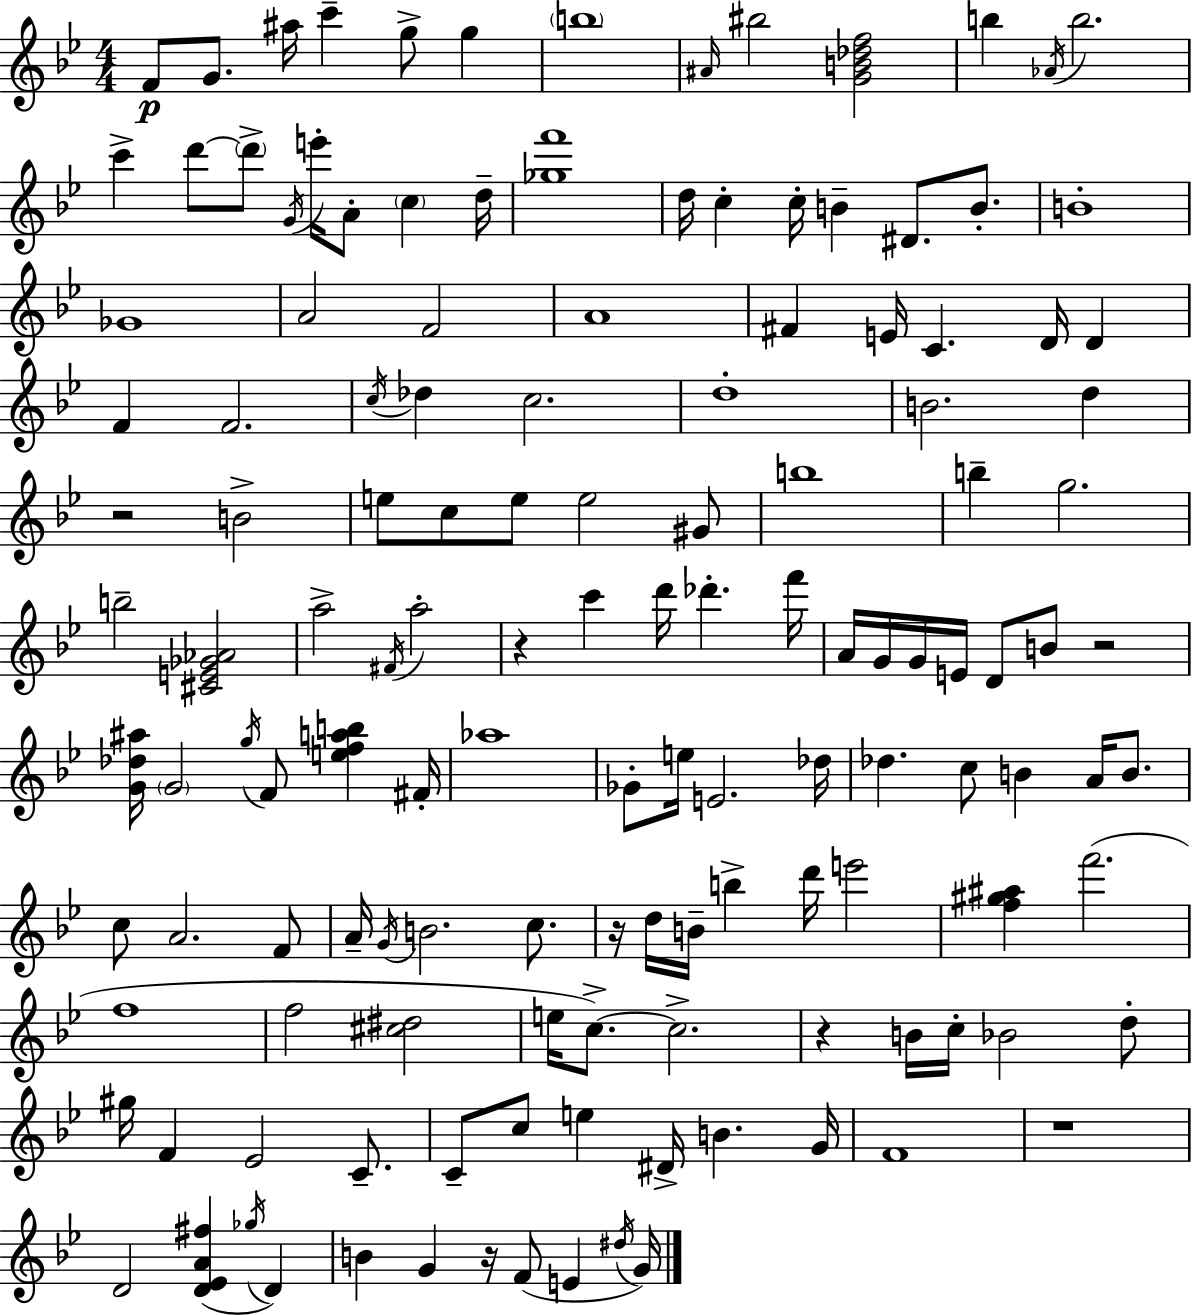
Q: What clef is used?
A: treble